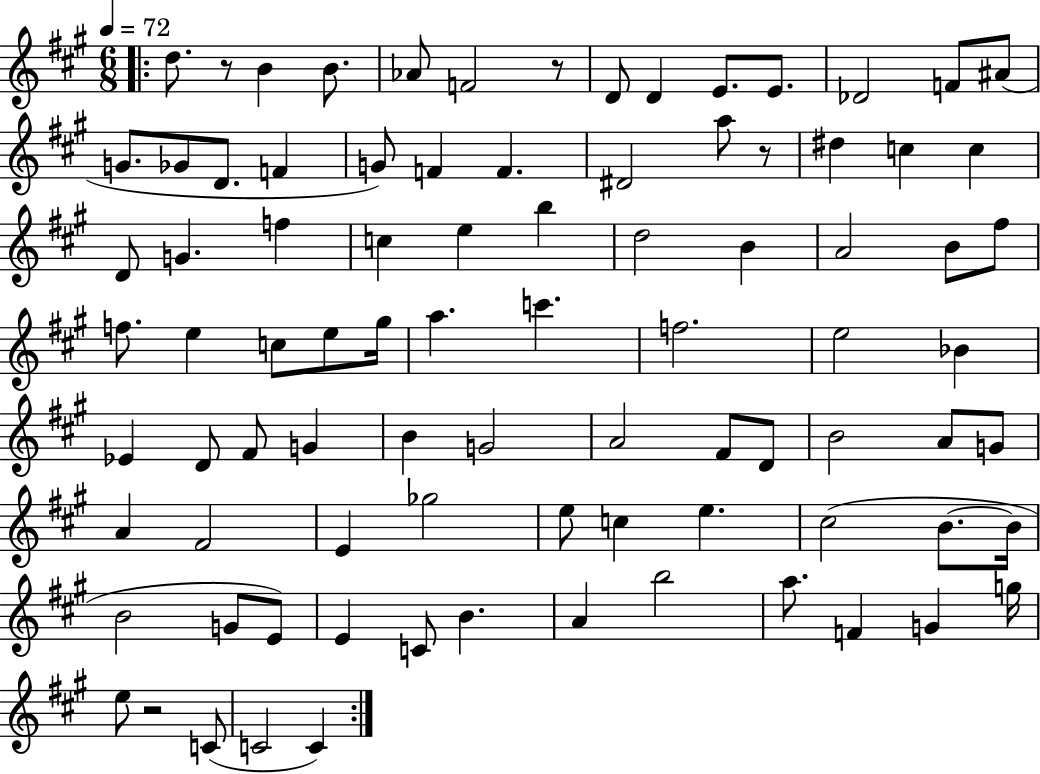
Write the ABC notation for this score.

X:1
T:
M:6/8
L:1/8
Q:1/4=72
K:A
|: d3/2 z B2 B3/2 | _A =F4 z | D D2 E3/2 E3/2 | _D4 =F (^A |
=G3/2 _G D3/2 =F2 | =G) =F2 =F3 | ^D4 a z | ^d2 =c2 =c2 |
D =G3 =f2 | =c2 e2 b2 | d4 B2 | A4 B f |
=f3/2 e2 =c e g/2 | a3 =c'3 | =f6 | e4 _B2 |
_E2 D F =G2 | B2 =G4 | A4 F D | B4 A =G |
A2 F4 | E2 _g4 | e =c2 e3 | (c4 B3/2- B/2 |
B4 =G E) | E2 =C B3 | A2 b4 | a3/2 =F2 =G2 =g/2 |
e z4 (=C | =C4 =C2) :|